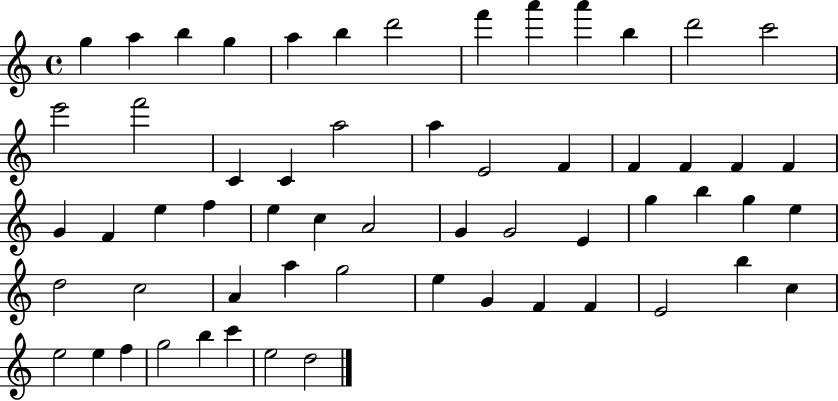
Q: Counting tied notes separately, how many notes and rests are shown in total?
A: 59